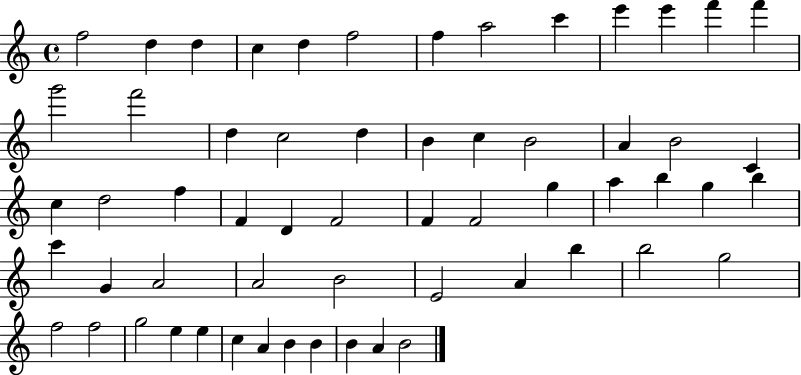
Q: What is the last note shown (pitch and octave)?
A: B4